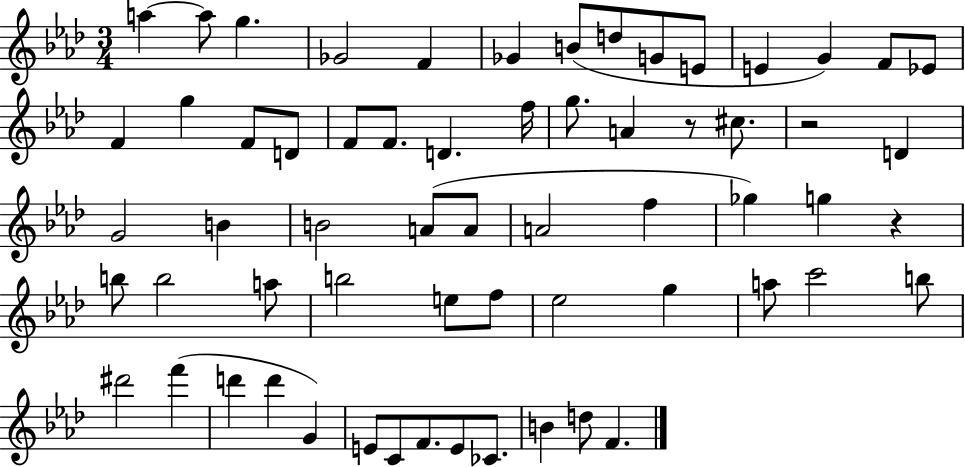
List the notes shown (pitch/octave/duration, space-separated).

A5/q A5/e G5/q. Gb4/h F4/q Gb4/q B4/e D5/e G4/e E4/e E4/q G4/q F4/e Eb4/e F4/q G5/q F4/e D4/e F4/e F4/e. D4/q. F5/s G5/e. A4/q R/e C#5/e. R/h D4/q G4/h B4/q B4/h A4/e A4/e A4/h F5/q Gb5/q G5/q R/q B5/e B5/h A5/e B5/h E5/e F5/e Eb5/h G5/q A5/e C6/h B5/e D#6/h F6/q D6/q D6/q G4/q E4/e C4/e F4/e. E4/e Cb4/e. B4/q D5/e F4/q.